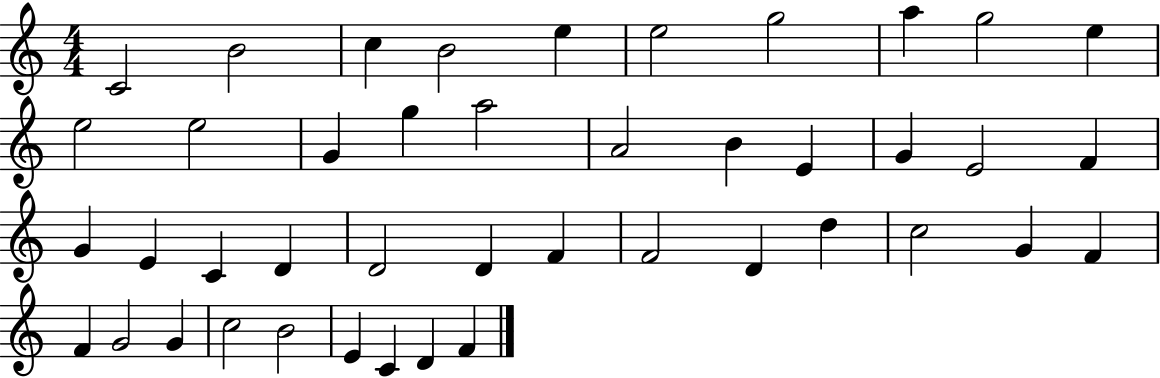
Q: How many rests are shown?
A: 0